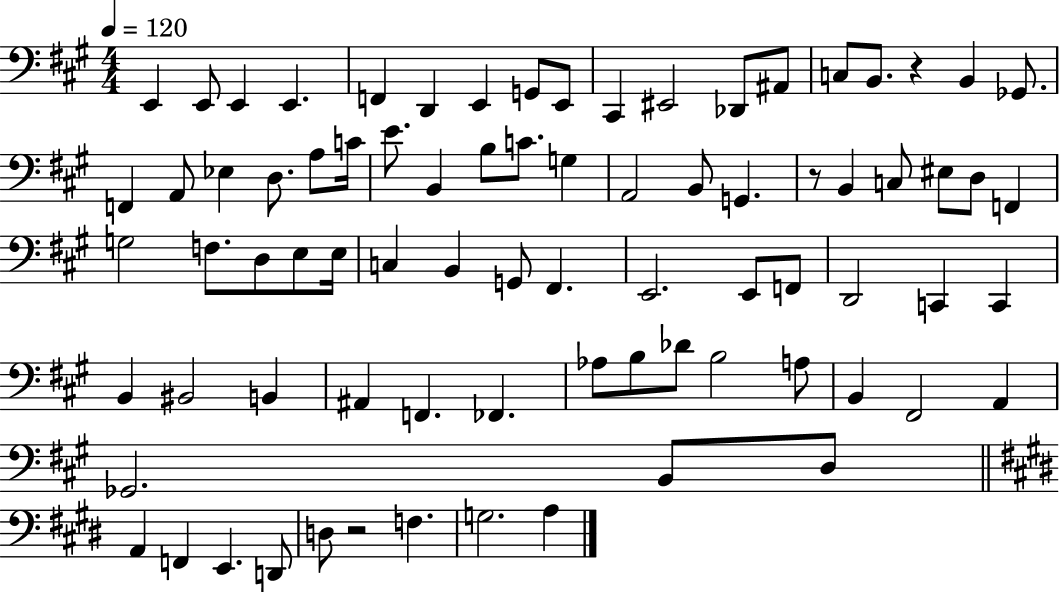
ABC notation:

X:1
T:
M:4/4
L:1/8
Q:1/4=120
K:A clef=bass
E,,2 E,, E,,2 E,,3 | =F,,2 D,,2 E,,2 =G,, E,, | C,,2 ^E,,4 _D,, ^A,, | =C, B,,3/2 z2 B,,2 _G,,3/2 |
=F,,2 A,, _E,2 D,3/2 A, =C/2 | E3/2 B,,2 B, =C3/2 =G,2 | A,,4 B,, =G,,3 | z B,,2 =C, ^E, D, =F,,2 |
=G,4 =F,3/2 D, E, E,/2 | =C,2 B,,2 =G,, F,,3 | E,,6 E,, =F,, | D,,4 =C,,2 =C,,2 |
B,,2 ^B,,4 =B,,2 | ^A,,2 =F,,3 _F,,3 | _A, B, _D B,4 =A, | B,,2 F,,4 A,,2 |
_G,,6 B,, D, ||
K:E clef=bass
A,,2 =F,,2 E,,3 =D,, | =D, z4 =F,3 | =G,6 A,2 |]